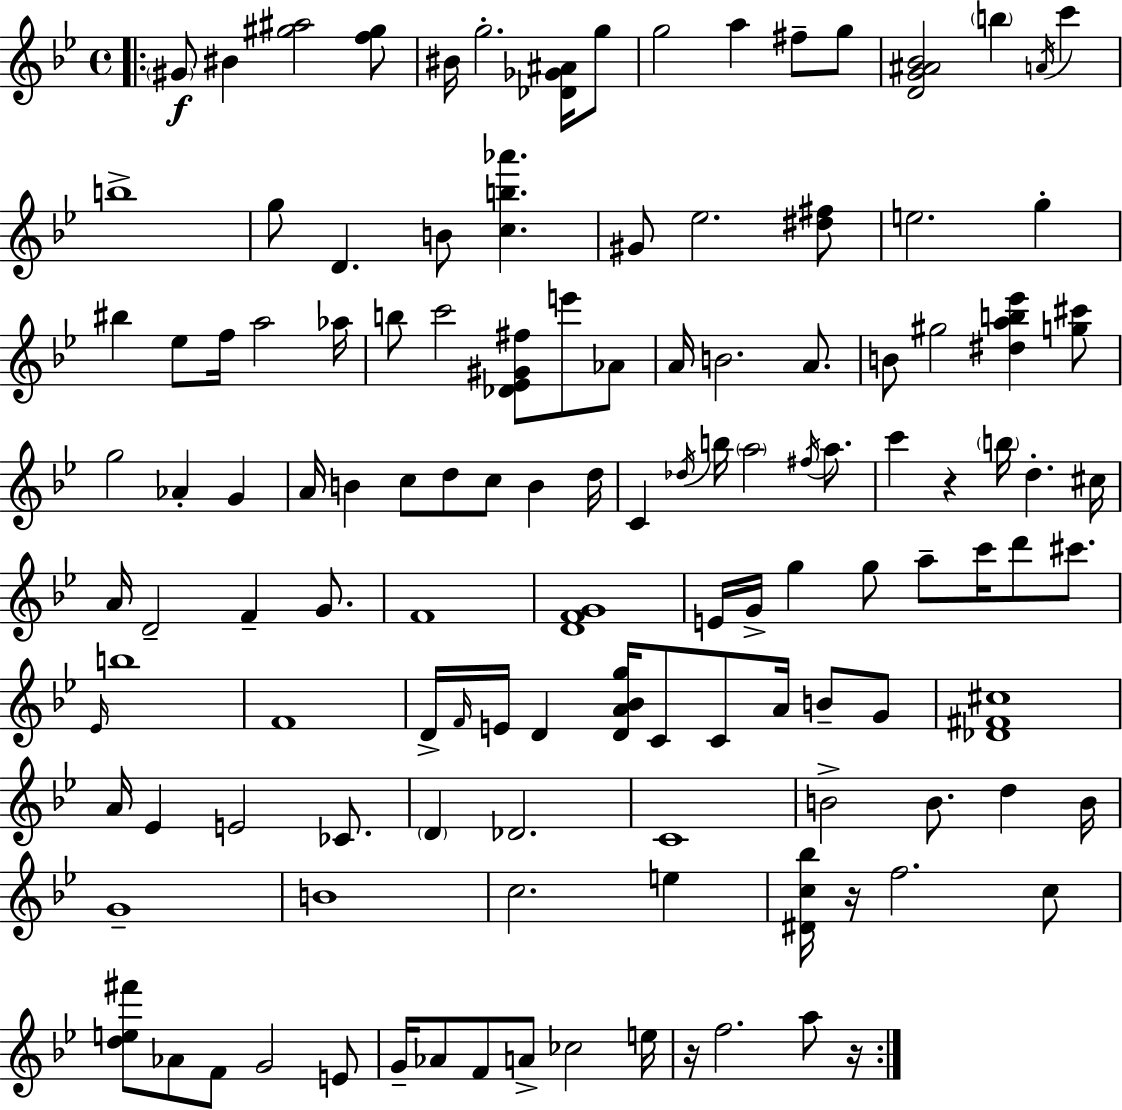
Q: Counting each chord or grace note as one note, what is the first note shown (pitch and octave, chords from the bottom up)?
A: G#4